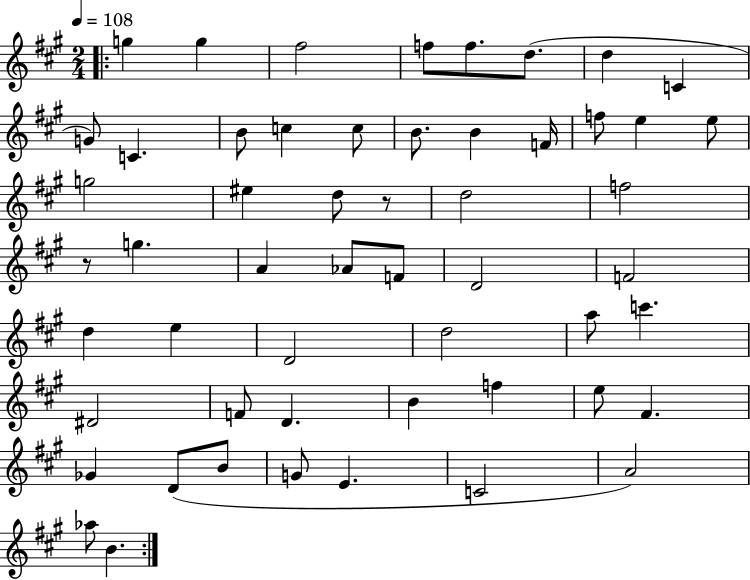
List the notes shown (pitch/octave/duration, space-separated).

G5/q G5/q F#5/h F5/e F5/e. D5/e. D5/q C4/q G4/e C4/q. B4/e C5/q C5/e B4/e. B4/q F4/s F5/e E5/q E5/e G5/h E#5/q D5/e R/e D5/h F5/h R/e G5/q. A4/q Ab4/e F4/e D4/h F4/h D5/q E5/q D4/h D5/h A5/e C6/q. D#4/h F4/e D4/q. B4/q F5/q E5/e F#4/q. Gb4/q D4/e B4/e G4/e E4/q. C4/h A4/h Ab5/e B4/q.